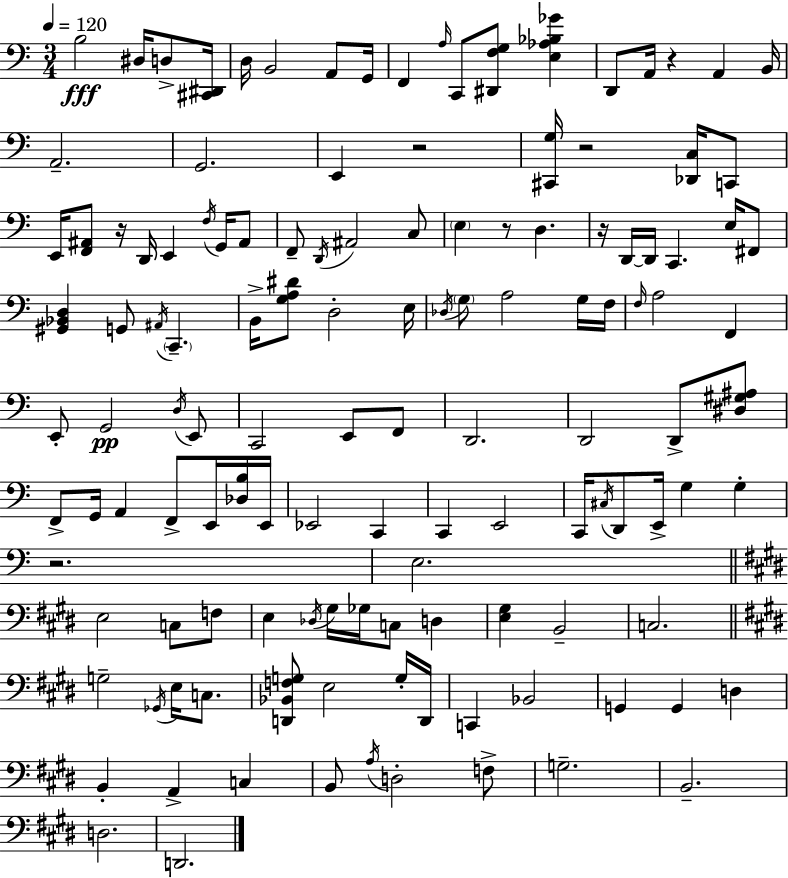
B3/h D#3/s D3/e [C#2,D#2]/s D3/s B2/h A2/e G2/s F2/q {A3/s} C2/e [D#2,F3,G3]/e [E3,Ab3,Bb3,Gb4]/q D2/e A2/s R/q A2/q B2/s A2/h. G2/h. E2/q R/h [C#2,G3]/s R/h [Db2,C3]/s C2/e E2/s [F2,A#2]/e R/s D2/s E2/q {F3/s} G2/s A#2/e F2/e {D2/s} A#2/h C3/e E3/q R/e D3/q. R/s D2/s D2/s C2/q. E3/s F#2/e [G#2,Bb2,D3]/q G2/e {A#2/s} C2/q. B2/s [G3,A3,D#4]/e D3/h E3/s {Db3/s} G3/e A3/h G3/s F3/s {F3/s} A3/h F2/q E2/e G2/h {D3/s} E2/e C2/h E2/e F2/e D2/h. D2/h D2/e [D#3,G#3,A#3]/e F2/e G2/s A2/q F2/e E2/s [Db3,B3]/s E2/s Eb2/h C2/q C2/q E2/h C2/s {C#3/s} D2/e E2/s G3/q G3/q R/h. E3/h. E3/h C3/e F3/e E3/q {Db3/s} G#3/s Gb3/s C3/e D3/q [E3,G#3]/q B2/h C3/h. G3/h {Gb2/s} E3/s C3/e. [D2,Bb2,F3,G3]/e E3/h G3/s D2/s C2/q Bb2/h G2/q G2/q D3/q B2/q A2/q C3/q B2/e {A3/s} D3/h F3/e G3/h. B2/h. D3/h. D2/h.